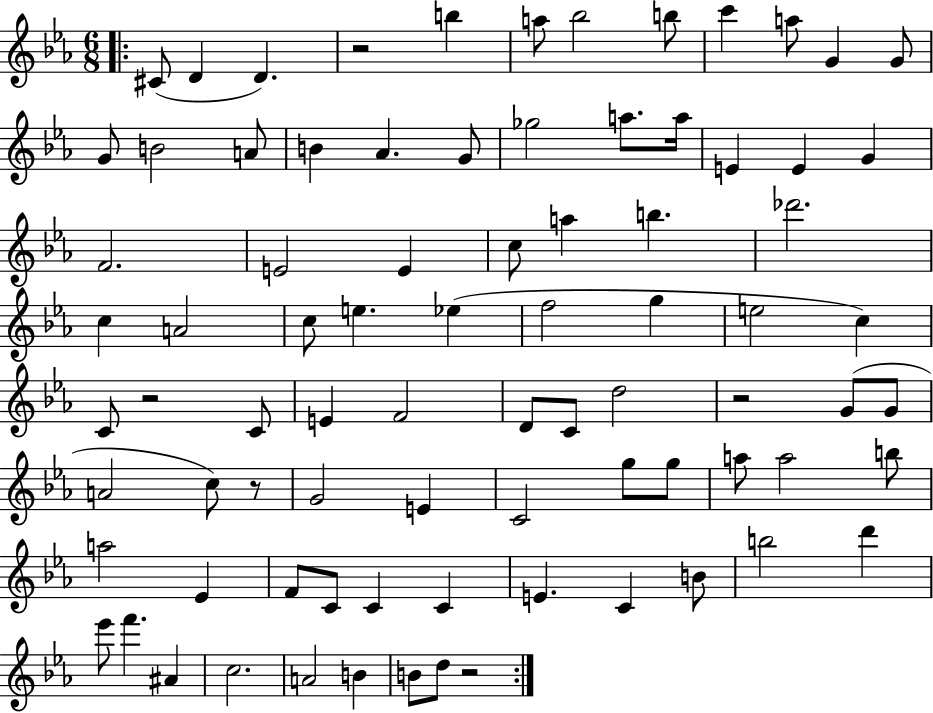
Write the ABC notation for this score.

X:1
T:
M:6/8
L:1/8
K:Eb
|: (^C D2 D3) | z4 =b2 | =a b4 =b | c'2 =a G2 G |
G =B4 =A | =B2 A3 G | _g4 =a3/2 =a/2 | =E2 =E2 G2 |
F6 | =E4 =E2 | c =a2 =b3 | _d'6 |
c2 =A4 | c =e3 (_e2 | f4 g2 | =e4 c2) |
C z4 C | =E2 F4 | D C d4 | z4 (G G |
=A4 c) z | G4 =E2 | C4 g g | =a =a4 =b |
=a4 E2 | F C C2 C2 | =E3 C2 =B | =b4 d'2 |
e' f'3 ^A2 | c6 | =A4 =B2 | =B d z4 :|